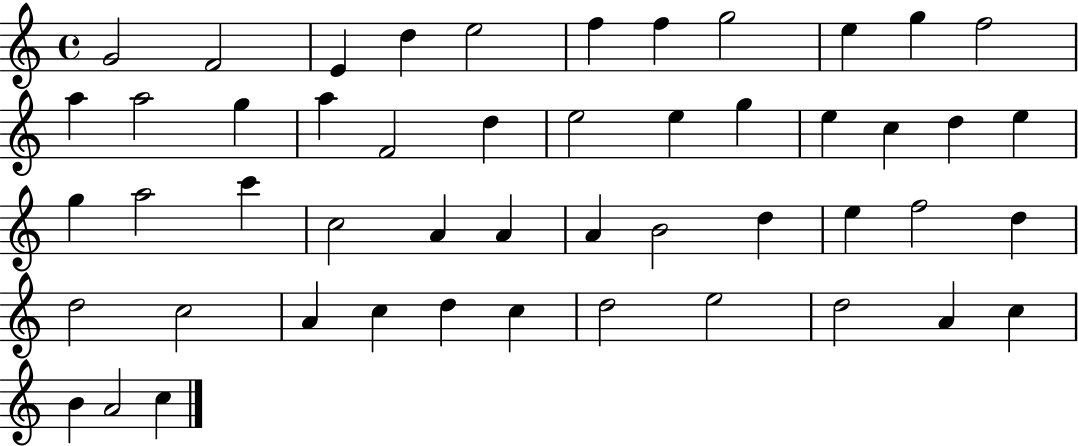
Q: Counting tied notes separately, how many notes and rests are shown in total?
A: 50